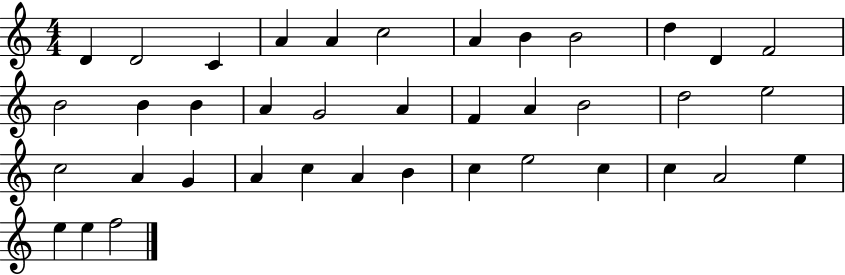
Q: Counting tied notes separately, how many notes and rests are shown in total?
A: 39